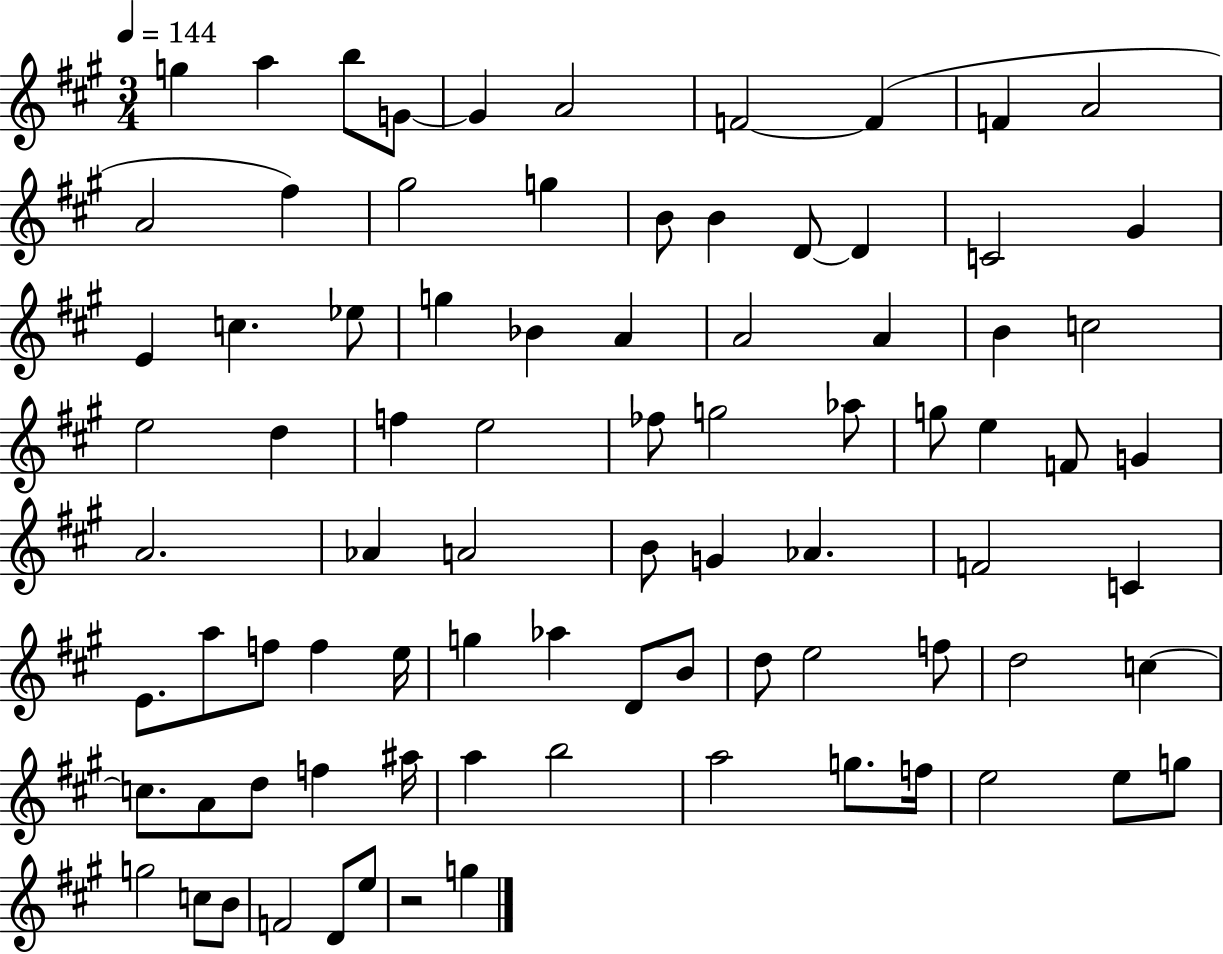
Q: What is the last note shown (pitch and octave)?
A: G5